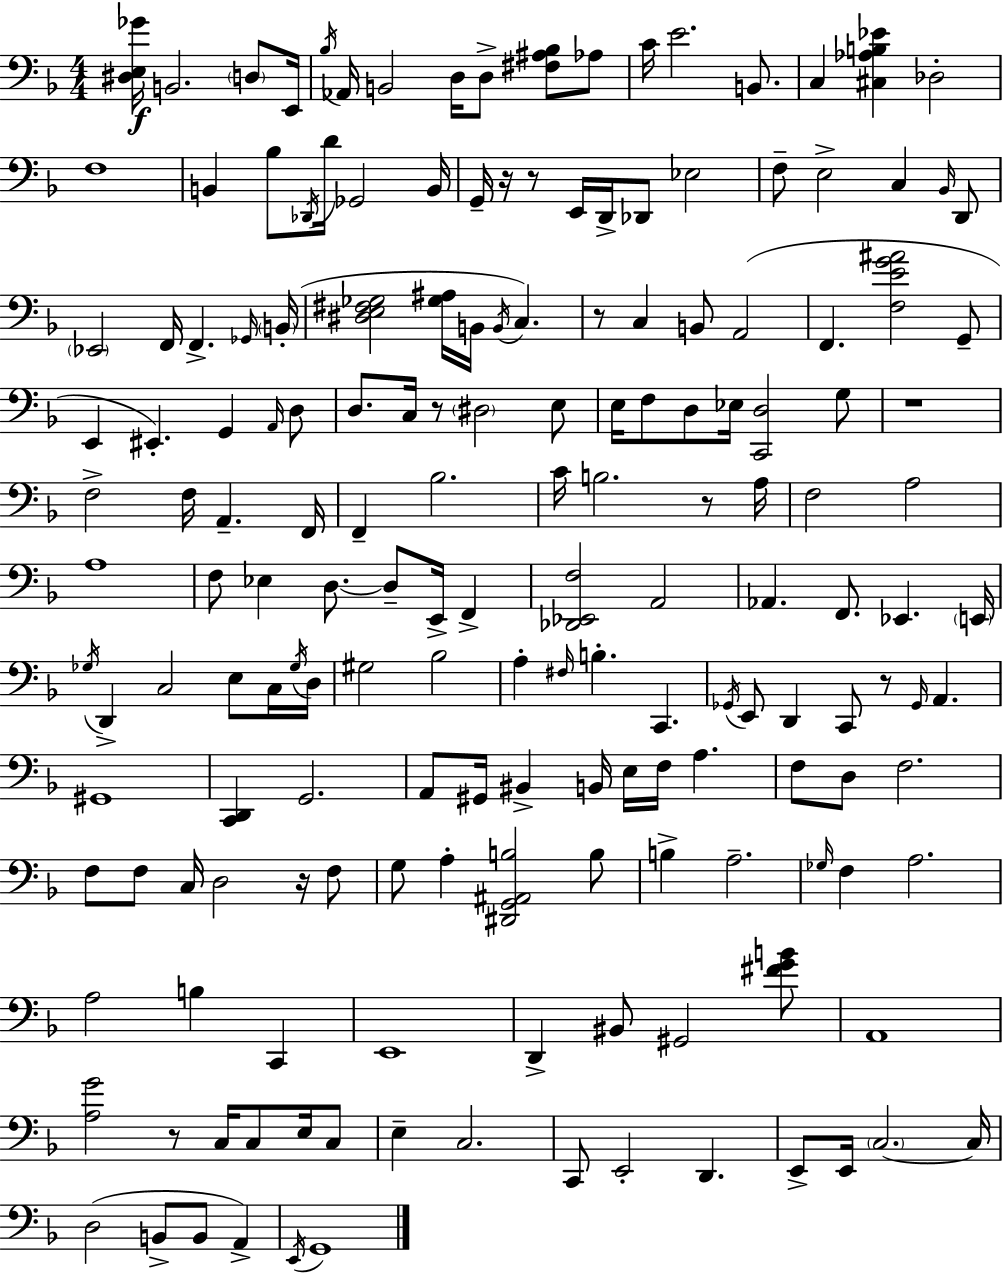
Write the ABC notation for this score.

X:1
T:
M:4/4
L:1/8
K:F clef=bass
!f![^D,E,_G]/2 =B,,6 =D, E,,/2 | {/B,/2} _A,,/2 =B,,4 D,/2 !accent!D, [^F,^A,_B,] _A, | C/2 E6 =B,,3/2 | C,2 [^C,_A,=B,_E]2 ._D,4 |
F,8 | =B,,2 _B, {/_D,,/2} =D/2 _G,,4 =B,,/2 | !tenuto!G,,/2 z/2 z E,,/2 !accent!D,,/2 _D,, _E,4 | !tenuto!F, !accent!E,4 C,2 {B,,/2} D,, |
_E,,4 F,,/2 !accent!F,,3 {_G,,/2} (.=B,,/2 | [^D,E,^F,_G,]4 [_G,^A,]/2 =B,,/2 {/=B,,/2} C,3) | z C,2 =B,, (A,,4 | F,,3 [F,EG^A]4 !tenuto!G,, |
E,,2 .^E,,3) G,,2 {A,,/2} D, | D,3/2 C,/2 z ^D,4 E, | E,/2 F, D, _E,/2 [C,,D,]4 G, | z8 |
!accent!F,4 F,/2 !tenuto!A,,3 F,,/2 | !tenuto!F,,2 B,6 | C/2 =B,6 z A,/2 | F,4 A,4 |
A,8 | F, _E,2 D,3/2- !tenuto!D, !accent!=E,,/2 !accent!F,,2 | [_D,,_E,,F,]4 A,,4 | _A,,3 F,,3/2 _E,,3 =E,,/2 |
{/_G,/2} !accent!D,,2 C,4 E, C,/2 {/_G,/2} D,/2 | ^G,4 B,4 | .A,2 {^F,/2} .=B,3 C,,3 | {/_G,,/2} E,, D,,2 C,, z {_G,,/2} A,,3 |
^G,,8 | [C,,D,,]2 G,,6 | A,, ^G,,/2 !accent!^B,,2 =B,,/2 E,/2 F,/2 A,3 | F, D, F,6 |
F, F, C,/2 D,4 z/2 F, | G, .A,2 [^D,,G,,^A,,=B,]4 =B, | !accent!=B,2 !tenuto!A,6 | {_G,/2} F,2 A,6 |
A,4 =B,2 C,,2 | E,,8 | !accent!D,,2 ^B,, ^G,,4 [^F=G=B] | A,,8 |
[A,G]4 z C,/2 C, E,/2 C, | !tenuto!E,2 C,6 | C,, .E,,4 D,,3 | !accent!E,, E,,/2 C,6- C,/2 |
(D,4 !accent!=B,, =B,, !accent!A,,2) | {/E,,/2} G,,8 |]